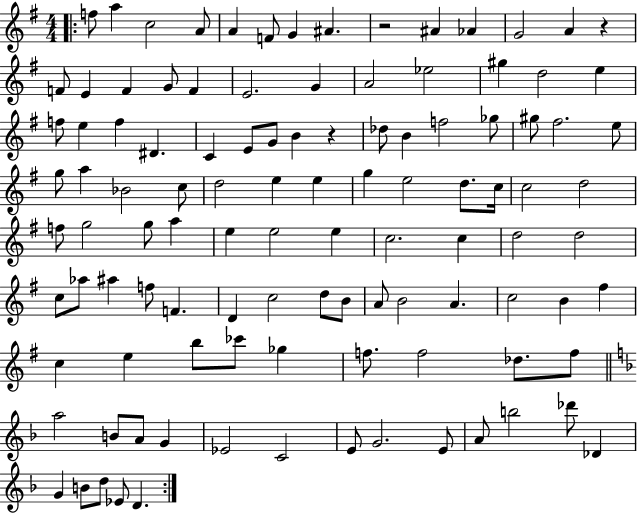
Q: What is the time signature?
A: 4/4